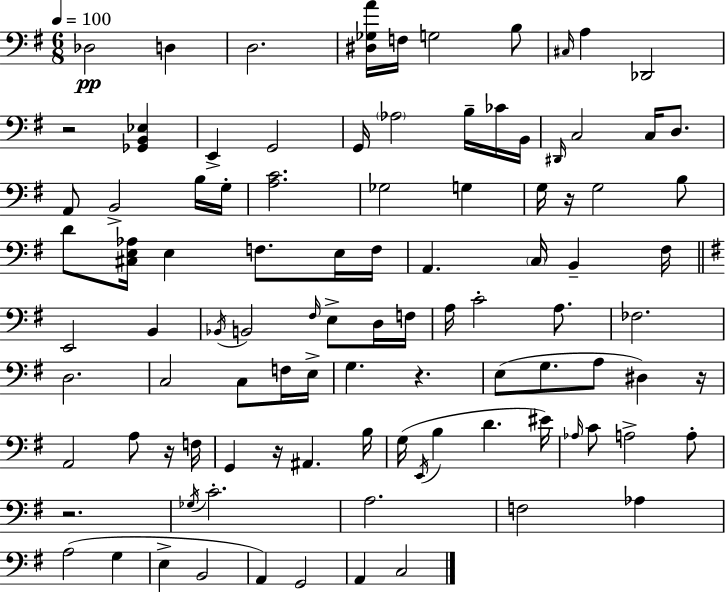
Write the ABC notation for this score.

X:1
T:
M:6/8
L:1/8
Q:1/4=100
K:Em clef=bass
!pp!_D,4 =D,2 | D,6 | [^D,_G,A]/2 =F,/2 =G,4 B, | {^C,/2} A,2 _D,,4 |
z4 [_G,,B,,_E,]2 | !accent!E,,2 G,,4 | G,,/2 _A,4 !tenuto!B,/2 _C/2 B,,/2 | {^D,,/2} C,4 C,/2 =D,3/2 |
A,, !accent!B,,4 B,/2 .G,/2 | [A,C]6 | _G,4 =G,2 | G,/2 z/2 G,4 B, |
D [^C,E,_A,]/2 E,2 =F,3/2 E,/2 =F,/2 | A,,3 C,/2 !tenuto!B,,2 F,/2 ||
K:Em clef=bass
E,,4 B,,2 | {/_B,,/2} =B,,4 {F,/2} !accent!E, D,/2 =F,/2 | A,/2 .C4 A,3/2 | _F,6 |
D,6 | C,4 C, =F,/2 !accent!E,/2 | G,3 z3 | (E, G,3/2 A, ^D,2) z/2 |
A,,4 A, z/2 =F,/2 | G,,2 z/2 ^A,,3 B,/2 | (G,/2 {/E,,/2} B,2 D3 ^E/2) | {_A,/2} C !accent!=A,4 .=A, |
z6 | {/_G,/2} .C6 | A,6 | =F,4 _A,2 |
(A,4 G,2 | !accent!E,2 B,,4 | A,,2) G,,4 | A,,2 C,4 |]